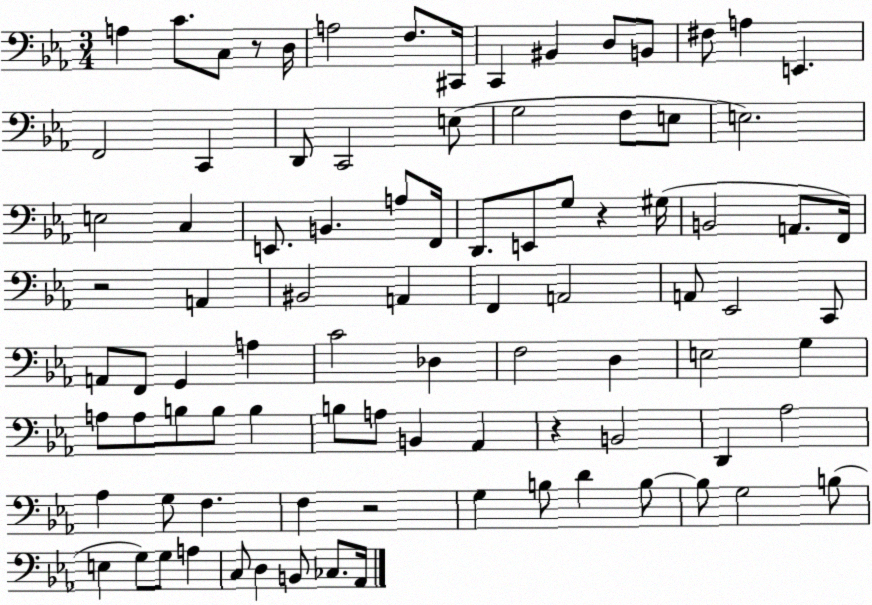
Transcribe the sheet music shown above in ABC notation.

X:1
T:
M:3/4
L:1/8
K:Eb clef=bass
=A,2 C3/2 C, z D,/2 | =A,4 F,3/2 ^C,,/2 | C,,2 ^B,,2 D, =B,, | ^F, =A,2 =E,,3 |
F,,4 C,,2 | D,, C,,4 (=E, | G,4 F, =E, | =E,6) |
=E,4 C,2 | =E,,3/2 =B,,3 =A, F,,/2 | D,,3/2 =E,, G, z2 (^G,/2 | =B,,4 =A,,3/2 F,,/2) |
z4 =A,,2 | ^B,,4 =A,,2 | F,,2 =A,,4 | =A,, E,,4 C,, |
=A,, F,, G,,2 =A,2 | C4 _D,2 | F,4 D,2 | =E,4 G,2 |
=A, =A, =B, =B, =B,2 | =B, =A, =B,,2 _A,,2 | z2 =B,,4 | D,,2 A,4 |
A,2 G, F,3 | F,2 z4 | G,2 =B, D2 =B,- | =B, G,4 (=B, |
=E,2 G,) G, =A,2 | C, D,2 =B,, _C,3/2 A,,/2 |]